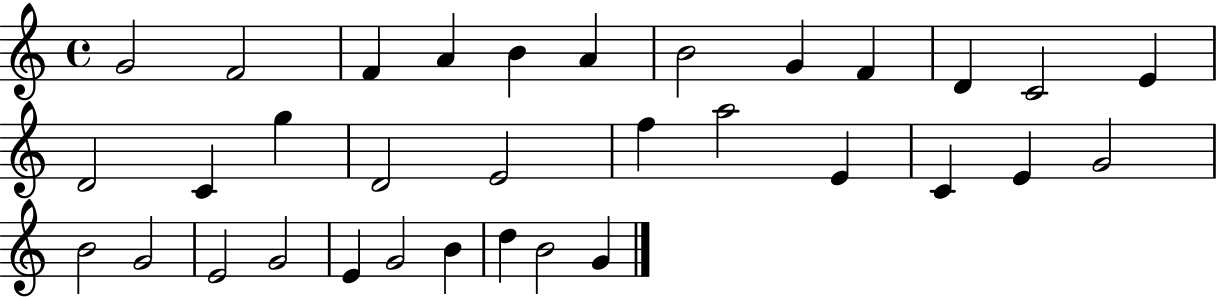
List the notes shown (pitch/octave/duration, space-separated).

G4/h F4/h F4/q A4/q B4/q A4/q B4/h G4/q F4/q D4/q C4/h E4/q D4/h C4/q G5/q D4/h E4/h F5/q A5/h E4/q C4/q E4/q G4/h B4/h G4/h E4/h G4/h E4/q G4/h B4/q D5/q B4/h G4/q